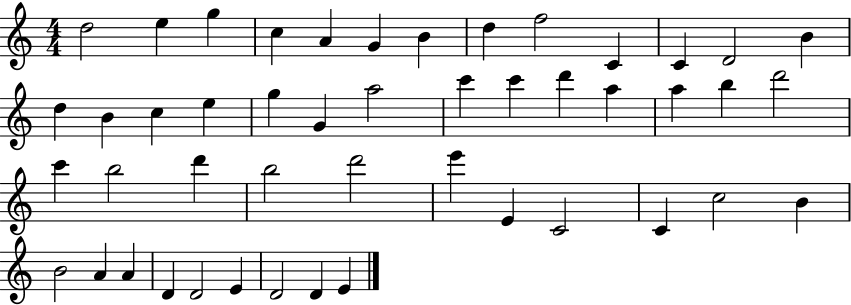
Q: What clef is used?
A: treble